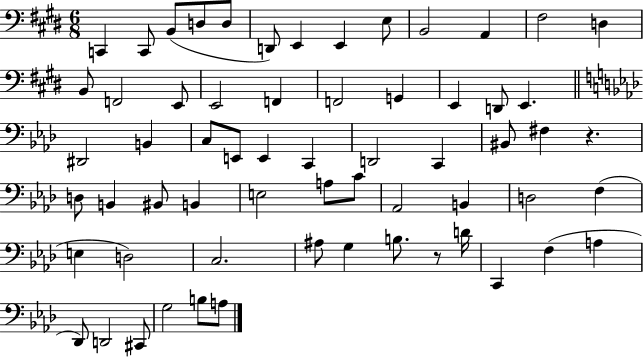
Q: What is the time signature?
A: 6/8